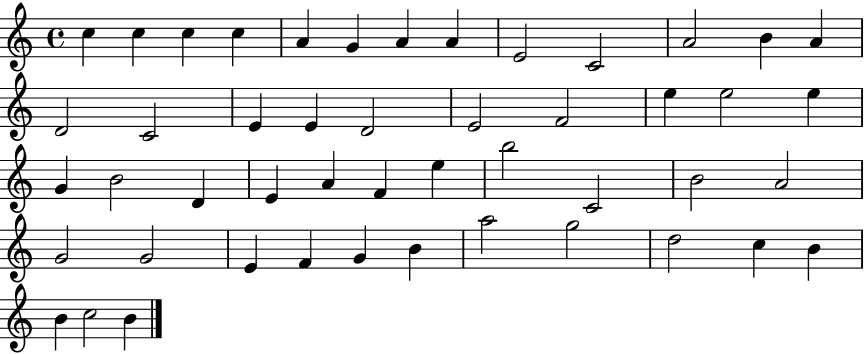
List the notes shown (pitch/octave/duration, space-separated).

C5/q C5/q C5/q C5/q A4/q G4/q A4/q A4/q E4/h C4/h A4/h B4/q A4/q D4/h C4/h E4/q E4/q D4/h E4/h F4/h E5/q E5/h E5/q G4/q B4/h D4/q E4/q A4/q F4/q E5/q B5/h C4/h B4/h A4/h G4/h G4/h E4/q F4/q G4/q B4/q A5/h G5/h D5/h C5/q B4/q B4/q C5/h B4/q